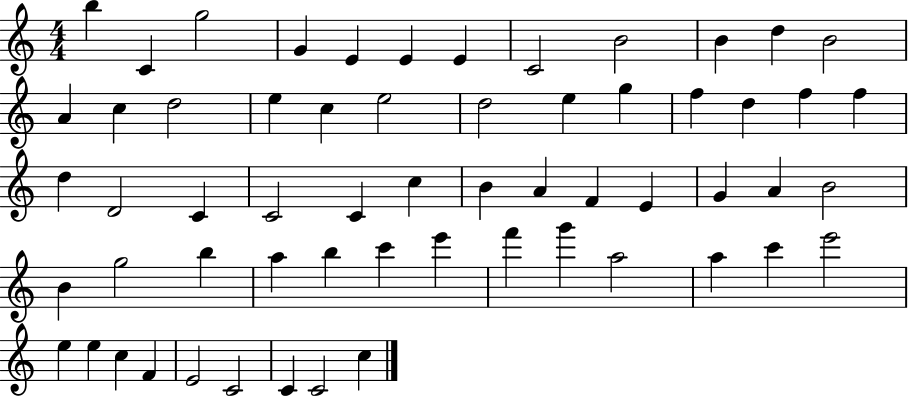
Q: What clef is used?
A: treble